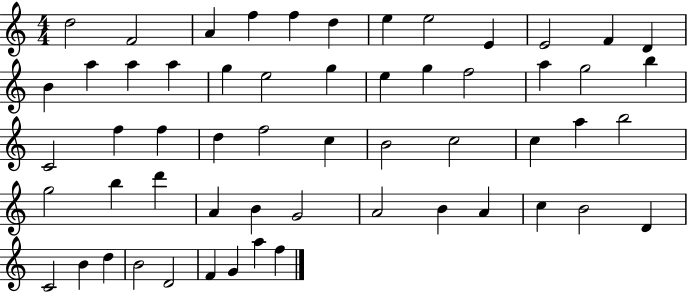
X:1
T:
M:4/4
L:1/8
K:C
d4 F4 | A2 f2 f2 d2 | e2 e4 E2 | E4 F2 D2 |
B2 a2 a2 a2 | g2 e4 g2 | e2 g2 f4 | a2 g4 b2 |
C4 f2 f2 | d2 f4 c2 | B4 c4 | c2 a2 b4 |
g4 b2 d'2 | A2 B2 G4 | A4 B2 A2 | c2 B4 D2 |
C4 B2 d2 | B4 D4 | F2 G2 a2 f2 |]